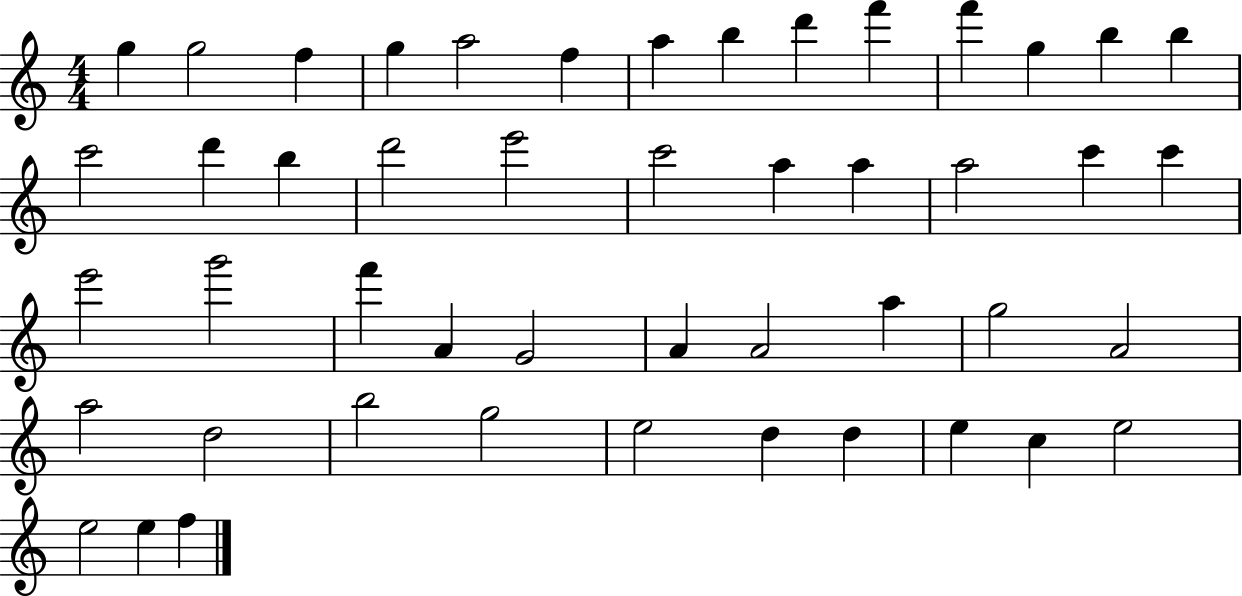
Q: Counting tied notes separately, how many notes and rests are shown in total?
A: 48